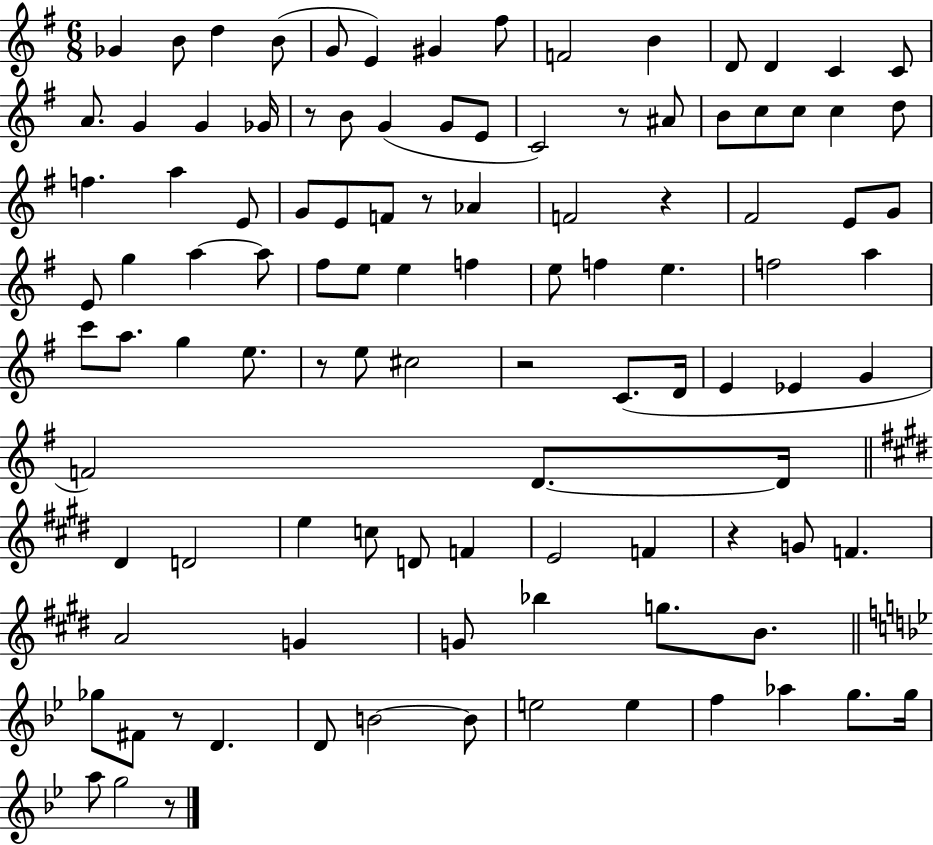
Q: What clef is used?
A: treble